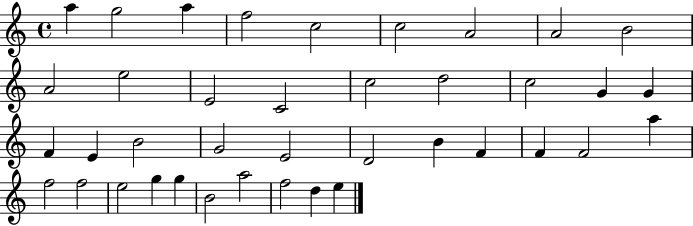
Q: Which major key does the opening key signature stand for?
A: C major